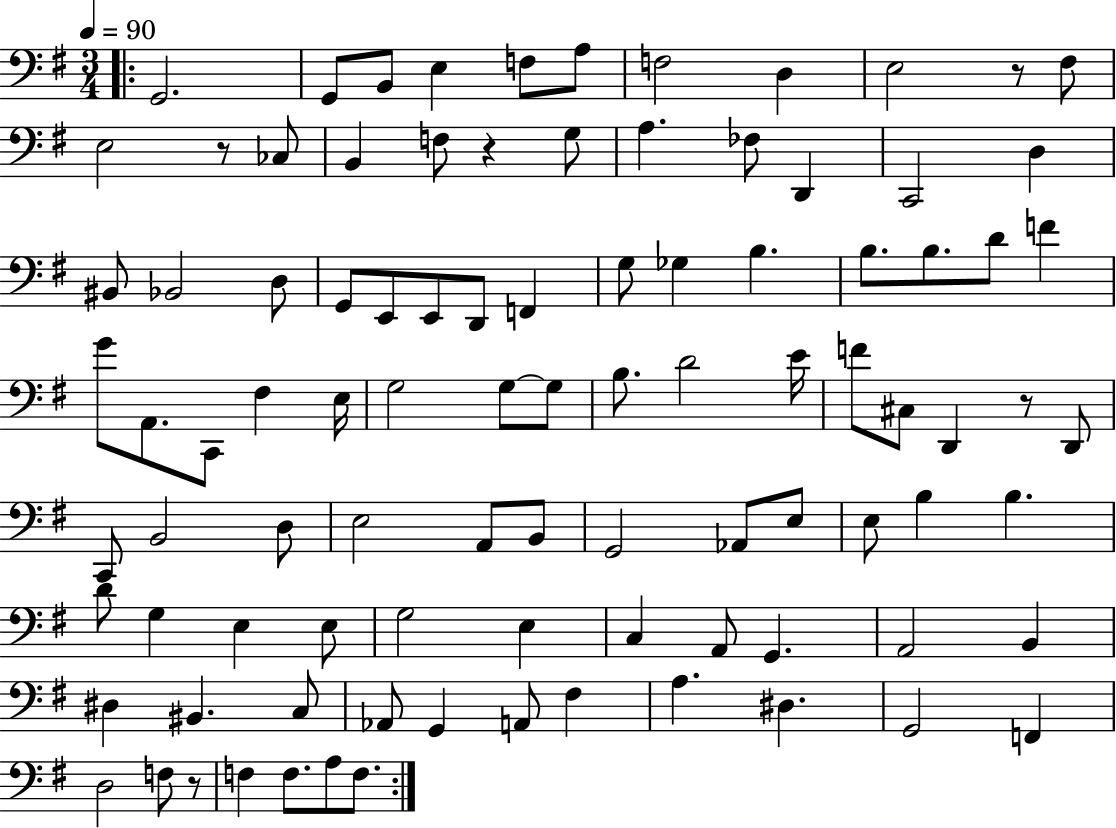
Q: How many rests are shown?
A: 5